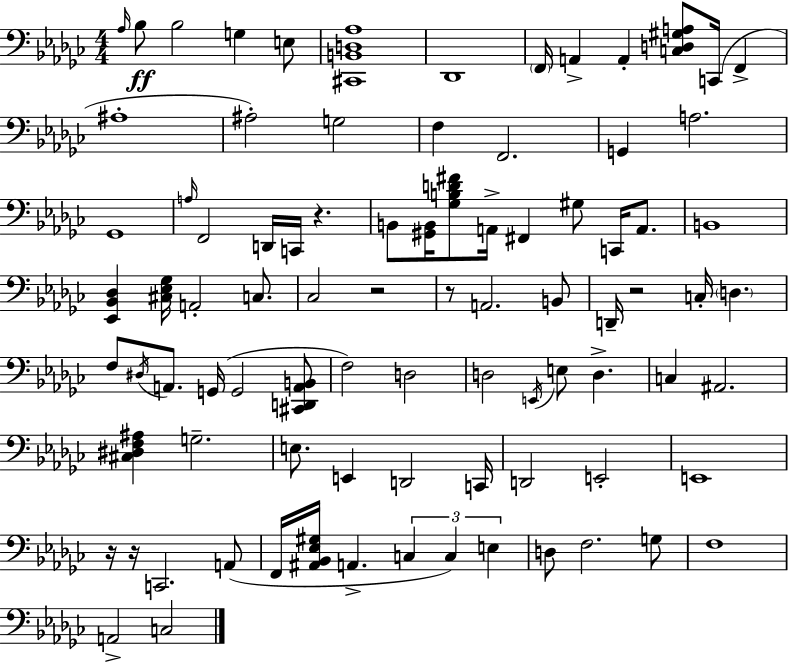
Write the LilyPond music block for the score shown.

{
  \clef bass
  \numericTimeSignature
  \time 4/4
  \key ees \minor
  \grace { aes16 }\ff bes8 bes2 g4 e8 | <cis, b, d aes>1 | des,1 | \parenthesize f,16 a,4-> a,4-. <c d gis a>8 c,16( f,4-> | \break ais1-. | ais2-.) g2 | f4 f,2. | g,4 a2. | \break ges,1 | \grace { a16 } f,2 d,16 c,16 r4. | b,8 <gis, b,>16 <ges b d' fis'>8 a,16-> fis,4 gis8 c,16 a,8. | b,1 | \break <ees, bes, des>4 <cis ees ges>16 a,2-. c8. | ces2 r2 | r8 a,2. b,8 | d,16-- r2 c16-. \parenthesize d4. | \break f8 \acciaccatura { dis16 } a,8. g,16( g,2 <cis, d, a, b,>8 | f2) d2 | d2 \acciaccatura { e,16 } e8 d4.-> | c4 ais,2. | \break <cis dis f ais>4 g2.-- | e8. e,4 d,2 c,16 | d,2 e,2-. | e,1 | \break r16 r16 c,2. a,8( | f,16 <ais, bes, ees gis>16 a,4.-> \tuplet 3/2 { c4 c4) e4 } | d8 f2. g8 | f1 | \break a,2-> c2 | \bar "|."
}